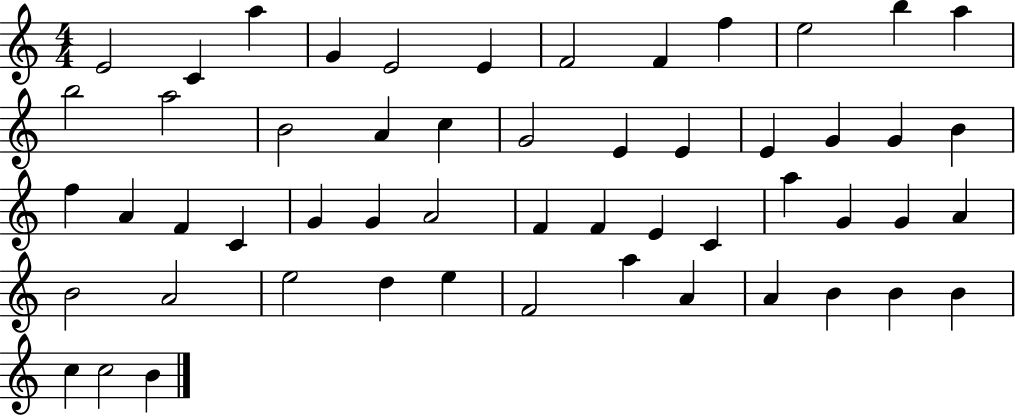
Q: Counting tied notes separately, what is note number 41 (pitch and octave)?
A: A4